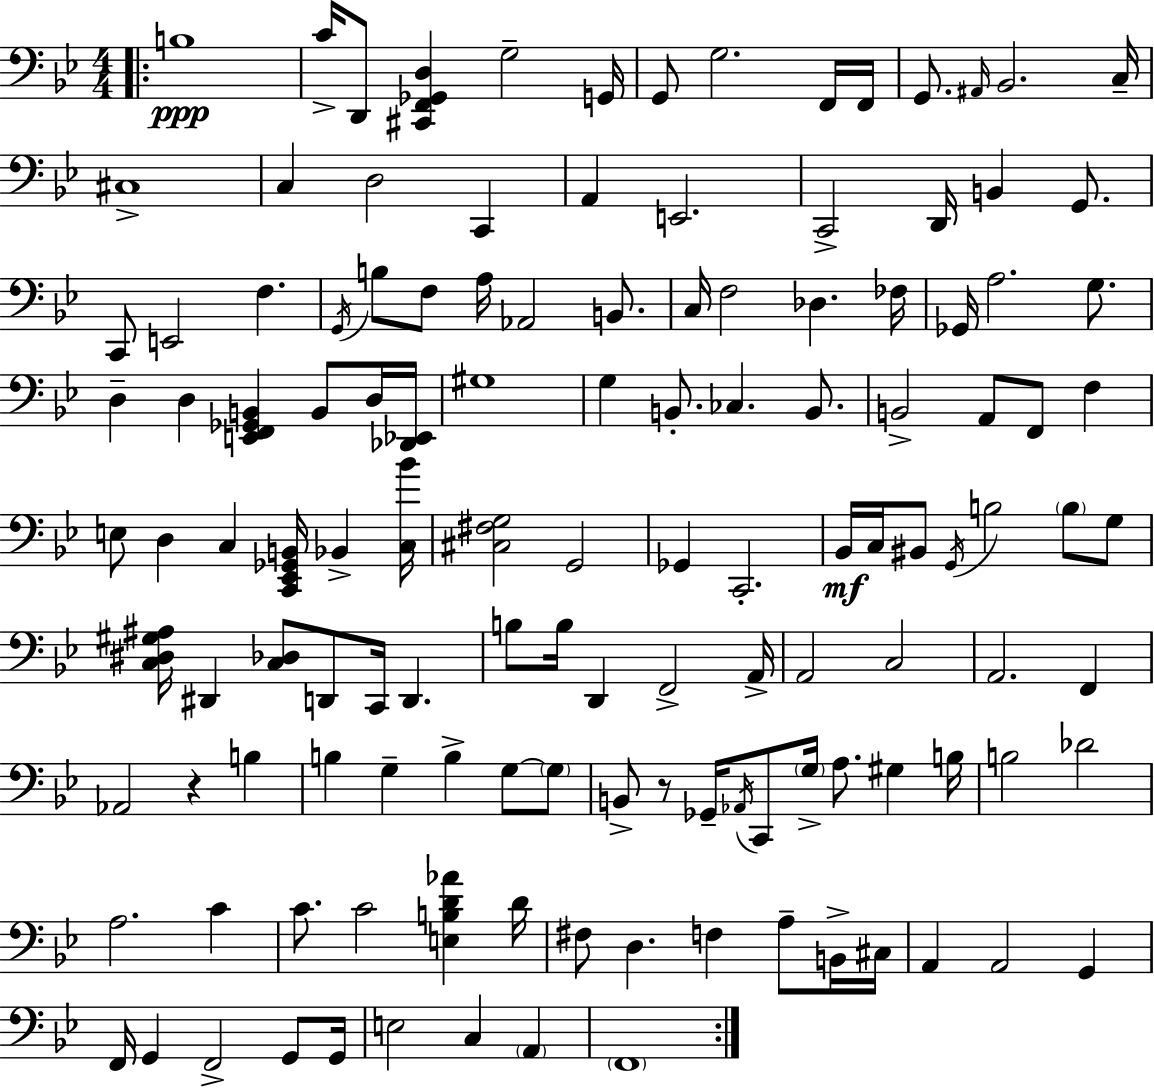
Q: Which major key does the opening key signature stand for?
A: Bb major